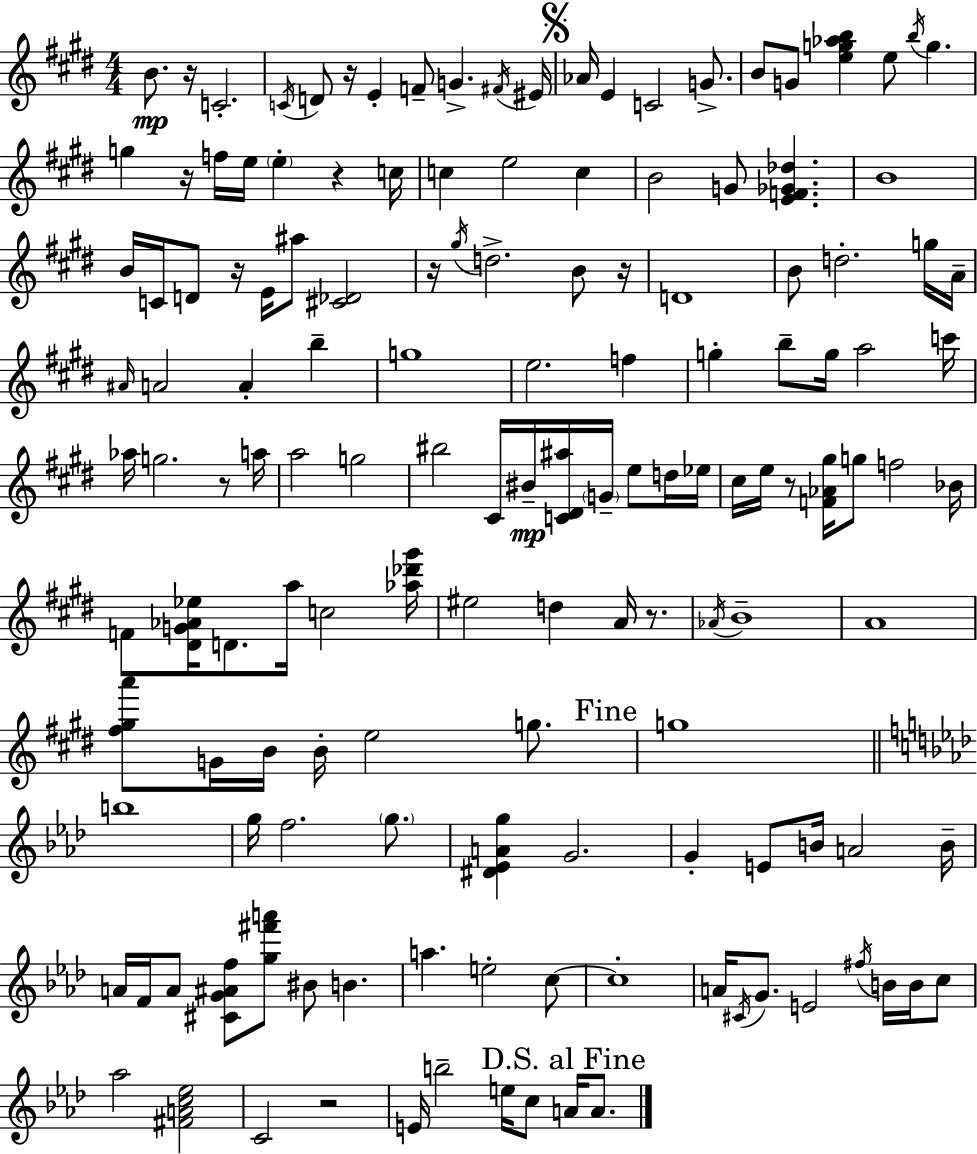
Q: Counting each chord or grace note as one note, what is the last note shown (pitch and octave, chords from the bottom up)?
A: A4